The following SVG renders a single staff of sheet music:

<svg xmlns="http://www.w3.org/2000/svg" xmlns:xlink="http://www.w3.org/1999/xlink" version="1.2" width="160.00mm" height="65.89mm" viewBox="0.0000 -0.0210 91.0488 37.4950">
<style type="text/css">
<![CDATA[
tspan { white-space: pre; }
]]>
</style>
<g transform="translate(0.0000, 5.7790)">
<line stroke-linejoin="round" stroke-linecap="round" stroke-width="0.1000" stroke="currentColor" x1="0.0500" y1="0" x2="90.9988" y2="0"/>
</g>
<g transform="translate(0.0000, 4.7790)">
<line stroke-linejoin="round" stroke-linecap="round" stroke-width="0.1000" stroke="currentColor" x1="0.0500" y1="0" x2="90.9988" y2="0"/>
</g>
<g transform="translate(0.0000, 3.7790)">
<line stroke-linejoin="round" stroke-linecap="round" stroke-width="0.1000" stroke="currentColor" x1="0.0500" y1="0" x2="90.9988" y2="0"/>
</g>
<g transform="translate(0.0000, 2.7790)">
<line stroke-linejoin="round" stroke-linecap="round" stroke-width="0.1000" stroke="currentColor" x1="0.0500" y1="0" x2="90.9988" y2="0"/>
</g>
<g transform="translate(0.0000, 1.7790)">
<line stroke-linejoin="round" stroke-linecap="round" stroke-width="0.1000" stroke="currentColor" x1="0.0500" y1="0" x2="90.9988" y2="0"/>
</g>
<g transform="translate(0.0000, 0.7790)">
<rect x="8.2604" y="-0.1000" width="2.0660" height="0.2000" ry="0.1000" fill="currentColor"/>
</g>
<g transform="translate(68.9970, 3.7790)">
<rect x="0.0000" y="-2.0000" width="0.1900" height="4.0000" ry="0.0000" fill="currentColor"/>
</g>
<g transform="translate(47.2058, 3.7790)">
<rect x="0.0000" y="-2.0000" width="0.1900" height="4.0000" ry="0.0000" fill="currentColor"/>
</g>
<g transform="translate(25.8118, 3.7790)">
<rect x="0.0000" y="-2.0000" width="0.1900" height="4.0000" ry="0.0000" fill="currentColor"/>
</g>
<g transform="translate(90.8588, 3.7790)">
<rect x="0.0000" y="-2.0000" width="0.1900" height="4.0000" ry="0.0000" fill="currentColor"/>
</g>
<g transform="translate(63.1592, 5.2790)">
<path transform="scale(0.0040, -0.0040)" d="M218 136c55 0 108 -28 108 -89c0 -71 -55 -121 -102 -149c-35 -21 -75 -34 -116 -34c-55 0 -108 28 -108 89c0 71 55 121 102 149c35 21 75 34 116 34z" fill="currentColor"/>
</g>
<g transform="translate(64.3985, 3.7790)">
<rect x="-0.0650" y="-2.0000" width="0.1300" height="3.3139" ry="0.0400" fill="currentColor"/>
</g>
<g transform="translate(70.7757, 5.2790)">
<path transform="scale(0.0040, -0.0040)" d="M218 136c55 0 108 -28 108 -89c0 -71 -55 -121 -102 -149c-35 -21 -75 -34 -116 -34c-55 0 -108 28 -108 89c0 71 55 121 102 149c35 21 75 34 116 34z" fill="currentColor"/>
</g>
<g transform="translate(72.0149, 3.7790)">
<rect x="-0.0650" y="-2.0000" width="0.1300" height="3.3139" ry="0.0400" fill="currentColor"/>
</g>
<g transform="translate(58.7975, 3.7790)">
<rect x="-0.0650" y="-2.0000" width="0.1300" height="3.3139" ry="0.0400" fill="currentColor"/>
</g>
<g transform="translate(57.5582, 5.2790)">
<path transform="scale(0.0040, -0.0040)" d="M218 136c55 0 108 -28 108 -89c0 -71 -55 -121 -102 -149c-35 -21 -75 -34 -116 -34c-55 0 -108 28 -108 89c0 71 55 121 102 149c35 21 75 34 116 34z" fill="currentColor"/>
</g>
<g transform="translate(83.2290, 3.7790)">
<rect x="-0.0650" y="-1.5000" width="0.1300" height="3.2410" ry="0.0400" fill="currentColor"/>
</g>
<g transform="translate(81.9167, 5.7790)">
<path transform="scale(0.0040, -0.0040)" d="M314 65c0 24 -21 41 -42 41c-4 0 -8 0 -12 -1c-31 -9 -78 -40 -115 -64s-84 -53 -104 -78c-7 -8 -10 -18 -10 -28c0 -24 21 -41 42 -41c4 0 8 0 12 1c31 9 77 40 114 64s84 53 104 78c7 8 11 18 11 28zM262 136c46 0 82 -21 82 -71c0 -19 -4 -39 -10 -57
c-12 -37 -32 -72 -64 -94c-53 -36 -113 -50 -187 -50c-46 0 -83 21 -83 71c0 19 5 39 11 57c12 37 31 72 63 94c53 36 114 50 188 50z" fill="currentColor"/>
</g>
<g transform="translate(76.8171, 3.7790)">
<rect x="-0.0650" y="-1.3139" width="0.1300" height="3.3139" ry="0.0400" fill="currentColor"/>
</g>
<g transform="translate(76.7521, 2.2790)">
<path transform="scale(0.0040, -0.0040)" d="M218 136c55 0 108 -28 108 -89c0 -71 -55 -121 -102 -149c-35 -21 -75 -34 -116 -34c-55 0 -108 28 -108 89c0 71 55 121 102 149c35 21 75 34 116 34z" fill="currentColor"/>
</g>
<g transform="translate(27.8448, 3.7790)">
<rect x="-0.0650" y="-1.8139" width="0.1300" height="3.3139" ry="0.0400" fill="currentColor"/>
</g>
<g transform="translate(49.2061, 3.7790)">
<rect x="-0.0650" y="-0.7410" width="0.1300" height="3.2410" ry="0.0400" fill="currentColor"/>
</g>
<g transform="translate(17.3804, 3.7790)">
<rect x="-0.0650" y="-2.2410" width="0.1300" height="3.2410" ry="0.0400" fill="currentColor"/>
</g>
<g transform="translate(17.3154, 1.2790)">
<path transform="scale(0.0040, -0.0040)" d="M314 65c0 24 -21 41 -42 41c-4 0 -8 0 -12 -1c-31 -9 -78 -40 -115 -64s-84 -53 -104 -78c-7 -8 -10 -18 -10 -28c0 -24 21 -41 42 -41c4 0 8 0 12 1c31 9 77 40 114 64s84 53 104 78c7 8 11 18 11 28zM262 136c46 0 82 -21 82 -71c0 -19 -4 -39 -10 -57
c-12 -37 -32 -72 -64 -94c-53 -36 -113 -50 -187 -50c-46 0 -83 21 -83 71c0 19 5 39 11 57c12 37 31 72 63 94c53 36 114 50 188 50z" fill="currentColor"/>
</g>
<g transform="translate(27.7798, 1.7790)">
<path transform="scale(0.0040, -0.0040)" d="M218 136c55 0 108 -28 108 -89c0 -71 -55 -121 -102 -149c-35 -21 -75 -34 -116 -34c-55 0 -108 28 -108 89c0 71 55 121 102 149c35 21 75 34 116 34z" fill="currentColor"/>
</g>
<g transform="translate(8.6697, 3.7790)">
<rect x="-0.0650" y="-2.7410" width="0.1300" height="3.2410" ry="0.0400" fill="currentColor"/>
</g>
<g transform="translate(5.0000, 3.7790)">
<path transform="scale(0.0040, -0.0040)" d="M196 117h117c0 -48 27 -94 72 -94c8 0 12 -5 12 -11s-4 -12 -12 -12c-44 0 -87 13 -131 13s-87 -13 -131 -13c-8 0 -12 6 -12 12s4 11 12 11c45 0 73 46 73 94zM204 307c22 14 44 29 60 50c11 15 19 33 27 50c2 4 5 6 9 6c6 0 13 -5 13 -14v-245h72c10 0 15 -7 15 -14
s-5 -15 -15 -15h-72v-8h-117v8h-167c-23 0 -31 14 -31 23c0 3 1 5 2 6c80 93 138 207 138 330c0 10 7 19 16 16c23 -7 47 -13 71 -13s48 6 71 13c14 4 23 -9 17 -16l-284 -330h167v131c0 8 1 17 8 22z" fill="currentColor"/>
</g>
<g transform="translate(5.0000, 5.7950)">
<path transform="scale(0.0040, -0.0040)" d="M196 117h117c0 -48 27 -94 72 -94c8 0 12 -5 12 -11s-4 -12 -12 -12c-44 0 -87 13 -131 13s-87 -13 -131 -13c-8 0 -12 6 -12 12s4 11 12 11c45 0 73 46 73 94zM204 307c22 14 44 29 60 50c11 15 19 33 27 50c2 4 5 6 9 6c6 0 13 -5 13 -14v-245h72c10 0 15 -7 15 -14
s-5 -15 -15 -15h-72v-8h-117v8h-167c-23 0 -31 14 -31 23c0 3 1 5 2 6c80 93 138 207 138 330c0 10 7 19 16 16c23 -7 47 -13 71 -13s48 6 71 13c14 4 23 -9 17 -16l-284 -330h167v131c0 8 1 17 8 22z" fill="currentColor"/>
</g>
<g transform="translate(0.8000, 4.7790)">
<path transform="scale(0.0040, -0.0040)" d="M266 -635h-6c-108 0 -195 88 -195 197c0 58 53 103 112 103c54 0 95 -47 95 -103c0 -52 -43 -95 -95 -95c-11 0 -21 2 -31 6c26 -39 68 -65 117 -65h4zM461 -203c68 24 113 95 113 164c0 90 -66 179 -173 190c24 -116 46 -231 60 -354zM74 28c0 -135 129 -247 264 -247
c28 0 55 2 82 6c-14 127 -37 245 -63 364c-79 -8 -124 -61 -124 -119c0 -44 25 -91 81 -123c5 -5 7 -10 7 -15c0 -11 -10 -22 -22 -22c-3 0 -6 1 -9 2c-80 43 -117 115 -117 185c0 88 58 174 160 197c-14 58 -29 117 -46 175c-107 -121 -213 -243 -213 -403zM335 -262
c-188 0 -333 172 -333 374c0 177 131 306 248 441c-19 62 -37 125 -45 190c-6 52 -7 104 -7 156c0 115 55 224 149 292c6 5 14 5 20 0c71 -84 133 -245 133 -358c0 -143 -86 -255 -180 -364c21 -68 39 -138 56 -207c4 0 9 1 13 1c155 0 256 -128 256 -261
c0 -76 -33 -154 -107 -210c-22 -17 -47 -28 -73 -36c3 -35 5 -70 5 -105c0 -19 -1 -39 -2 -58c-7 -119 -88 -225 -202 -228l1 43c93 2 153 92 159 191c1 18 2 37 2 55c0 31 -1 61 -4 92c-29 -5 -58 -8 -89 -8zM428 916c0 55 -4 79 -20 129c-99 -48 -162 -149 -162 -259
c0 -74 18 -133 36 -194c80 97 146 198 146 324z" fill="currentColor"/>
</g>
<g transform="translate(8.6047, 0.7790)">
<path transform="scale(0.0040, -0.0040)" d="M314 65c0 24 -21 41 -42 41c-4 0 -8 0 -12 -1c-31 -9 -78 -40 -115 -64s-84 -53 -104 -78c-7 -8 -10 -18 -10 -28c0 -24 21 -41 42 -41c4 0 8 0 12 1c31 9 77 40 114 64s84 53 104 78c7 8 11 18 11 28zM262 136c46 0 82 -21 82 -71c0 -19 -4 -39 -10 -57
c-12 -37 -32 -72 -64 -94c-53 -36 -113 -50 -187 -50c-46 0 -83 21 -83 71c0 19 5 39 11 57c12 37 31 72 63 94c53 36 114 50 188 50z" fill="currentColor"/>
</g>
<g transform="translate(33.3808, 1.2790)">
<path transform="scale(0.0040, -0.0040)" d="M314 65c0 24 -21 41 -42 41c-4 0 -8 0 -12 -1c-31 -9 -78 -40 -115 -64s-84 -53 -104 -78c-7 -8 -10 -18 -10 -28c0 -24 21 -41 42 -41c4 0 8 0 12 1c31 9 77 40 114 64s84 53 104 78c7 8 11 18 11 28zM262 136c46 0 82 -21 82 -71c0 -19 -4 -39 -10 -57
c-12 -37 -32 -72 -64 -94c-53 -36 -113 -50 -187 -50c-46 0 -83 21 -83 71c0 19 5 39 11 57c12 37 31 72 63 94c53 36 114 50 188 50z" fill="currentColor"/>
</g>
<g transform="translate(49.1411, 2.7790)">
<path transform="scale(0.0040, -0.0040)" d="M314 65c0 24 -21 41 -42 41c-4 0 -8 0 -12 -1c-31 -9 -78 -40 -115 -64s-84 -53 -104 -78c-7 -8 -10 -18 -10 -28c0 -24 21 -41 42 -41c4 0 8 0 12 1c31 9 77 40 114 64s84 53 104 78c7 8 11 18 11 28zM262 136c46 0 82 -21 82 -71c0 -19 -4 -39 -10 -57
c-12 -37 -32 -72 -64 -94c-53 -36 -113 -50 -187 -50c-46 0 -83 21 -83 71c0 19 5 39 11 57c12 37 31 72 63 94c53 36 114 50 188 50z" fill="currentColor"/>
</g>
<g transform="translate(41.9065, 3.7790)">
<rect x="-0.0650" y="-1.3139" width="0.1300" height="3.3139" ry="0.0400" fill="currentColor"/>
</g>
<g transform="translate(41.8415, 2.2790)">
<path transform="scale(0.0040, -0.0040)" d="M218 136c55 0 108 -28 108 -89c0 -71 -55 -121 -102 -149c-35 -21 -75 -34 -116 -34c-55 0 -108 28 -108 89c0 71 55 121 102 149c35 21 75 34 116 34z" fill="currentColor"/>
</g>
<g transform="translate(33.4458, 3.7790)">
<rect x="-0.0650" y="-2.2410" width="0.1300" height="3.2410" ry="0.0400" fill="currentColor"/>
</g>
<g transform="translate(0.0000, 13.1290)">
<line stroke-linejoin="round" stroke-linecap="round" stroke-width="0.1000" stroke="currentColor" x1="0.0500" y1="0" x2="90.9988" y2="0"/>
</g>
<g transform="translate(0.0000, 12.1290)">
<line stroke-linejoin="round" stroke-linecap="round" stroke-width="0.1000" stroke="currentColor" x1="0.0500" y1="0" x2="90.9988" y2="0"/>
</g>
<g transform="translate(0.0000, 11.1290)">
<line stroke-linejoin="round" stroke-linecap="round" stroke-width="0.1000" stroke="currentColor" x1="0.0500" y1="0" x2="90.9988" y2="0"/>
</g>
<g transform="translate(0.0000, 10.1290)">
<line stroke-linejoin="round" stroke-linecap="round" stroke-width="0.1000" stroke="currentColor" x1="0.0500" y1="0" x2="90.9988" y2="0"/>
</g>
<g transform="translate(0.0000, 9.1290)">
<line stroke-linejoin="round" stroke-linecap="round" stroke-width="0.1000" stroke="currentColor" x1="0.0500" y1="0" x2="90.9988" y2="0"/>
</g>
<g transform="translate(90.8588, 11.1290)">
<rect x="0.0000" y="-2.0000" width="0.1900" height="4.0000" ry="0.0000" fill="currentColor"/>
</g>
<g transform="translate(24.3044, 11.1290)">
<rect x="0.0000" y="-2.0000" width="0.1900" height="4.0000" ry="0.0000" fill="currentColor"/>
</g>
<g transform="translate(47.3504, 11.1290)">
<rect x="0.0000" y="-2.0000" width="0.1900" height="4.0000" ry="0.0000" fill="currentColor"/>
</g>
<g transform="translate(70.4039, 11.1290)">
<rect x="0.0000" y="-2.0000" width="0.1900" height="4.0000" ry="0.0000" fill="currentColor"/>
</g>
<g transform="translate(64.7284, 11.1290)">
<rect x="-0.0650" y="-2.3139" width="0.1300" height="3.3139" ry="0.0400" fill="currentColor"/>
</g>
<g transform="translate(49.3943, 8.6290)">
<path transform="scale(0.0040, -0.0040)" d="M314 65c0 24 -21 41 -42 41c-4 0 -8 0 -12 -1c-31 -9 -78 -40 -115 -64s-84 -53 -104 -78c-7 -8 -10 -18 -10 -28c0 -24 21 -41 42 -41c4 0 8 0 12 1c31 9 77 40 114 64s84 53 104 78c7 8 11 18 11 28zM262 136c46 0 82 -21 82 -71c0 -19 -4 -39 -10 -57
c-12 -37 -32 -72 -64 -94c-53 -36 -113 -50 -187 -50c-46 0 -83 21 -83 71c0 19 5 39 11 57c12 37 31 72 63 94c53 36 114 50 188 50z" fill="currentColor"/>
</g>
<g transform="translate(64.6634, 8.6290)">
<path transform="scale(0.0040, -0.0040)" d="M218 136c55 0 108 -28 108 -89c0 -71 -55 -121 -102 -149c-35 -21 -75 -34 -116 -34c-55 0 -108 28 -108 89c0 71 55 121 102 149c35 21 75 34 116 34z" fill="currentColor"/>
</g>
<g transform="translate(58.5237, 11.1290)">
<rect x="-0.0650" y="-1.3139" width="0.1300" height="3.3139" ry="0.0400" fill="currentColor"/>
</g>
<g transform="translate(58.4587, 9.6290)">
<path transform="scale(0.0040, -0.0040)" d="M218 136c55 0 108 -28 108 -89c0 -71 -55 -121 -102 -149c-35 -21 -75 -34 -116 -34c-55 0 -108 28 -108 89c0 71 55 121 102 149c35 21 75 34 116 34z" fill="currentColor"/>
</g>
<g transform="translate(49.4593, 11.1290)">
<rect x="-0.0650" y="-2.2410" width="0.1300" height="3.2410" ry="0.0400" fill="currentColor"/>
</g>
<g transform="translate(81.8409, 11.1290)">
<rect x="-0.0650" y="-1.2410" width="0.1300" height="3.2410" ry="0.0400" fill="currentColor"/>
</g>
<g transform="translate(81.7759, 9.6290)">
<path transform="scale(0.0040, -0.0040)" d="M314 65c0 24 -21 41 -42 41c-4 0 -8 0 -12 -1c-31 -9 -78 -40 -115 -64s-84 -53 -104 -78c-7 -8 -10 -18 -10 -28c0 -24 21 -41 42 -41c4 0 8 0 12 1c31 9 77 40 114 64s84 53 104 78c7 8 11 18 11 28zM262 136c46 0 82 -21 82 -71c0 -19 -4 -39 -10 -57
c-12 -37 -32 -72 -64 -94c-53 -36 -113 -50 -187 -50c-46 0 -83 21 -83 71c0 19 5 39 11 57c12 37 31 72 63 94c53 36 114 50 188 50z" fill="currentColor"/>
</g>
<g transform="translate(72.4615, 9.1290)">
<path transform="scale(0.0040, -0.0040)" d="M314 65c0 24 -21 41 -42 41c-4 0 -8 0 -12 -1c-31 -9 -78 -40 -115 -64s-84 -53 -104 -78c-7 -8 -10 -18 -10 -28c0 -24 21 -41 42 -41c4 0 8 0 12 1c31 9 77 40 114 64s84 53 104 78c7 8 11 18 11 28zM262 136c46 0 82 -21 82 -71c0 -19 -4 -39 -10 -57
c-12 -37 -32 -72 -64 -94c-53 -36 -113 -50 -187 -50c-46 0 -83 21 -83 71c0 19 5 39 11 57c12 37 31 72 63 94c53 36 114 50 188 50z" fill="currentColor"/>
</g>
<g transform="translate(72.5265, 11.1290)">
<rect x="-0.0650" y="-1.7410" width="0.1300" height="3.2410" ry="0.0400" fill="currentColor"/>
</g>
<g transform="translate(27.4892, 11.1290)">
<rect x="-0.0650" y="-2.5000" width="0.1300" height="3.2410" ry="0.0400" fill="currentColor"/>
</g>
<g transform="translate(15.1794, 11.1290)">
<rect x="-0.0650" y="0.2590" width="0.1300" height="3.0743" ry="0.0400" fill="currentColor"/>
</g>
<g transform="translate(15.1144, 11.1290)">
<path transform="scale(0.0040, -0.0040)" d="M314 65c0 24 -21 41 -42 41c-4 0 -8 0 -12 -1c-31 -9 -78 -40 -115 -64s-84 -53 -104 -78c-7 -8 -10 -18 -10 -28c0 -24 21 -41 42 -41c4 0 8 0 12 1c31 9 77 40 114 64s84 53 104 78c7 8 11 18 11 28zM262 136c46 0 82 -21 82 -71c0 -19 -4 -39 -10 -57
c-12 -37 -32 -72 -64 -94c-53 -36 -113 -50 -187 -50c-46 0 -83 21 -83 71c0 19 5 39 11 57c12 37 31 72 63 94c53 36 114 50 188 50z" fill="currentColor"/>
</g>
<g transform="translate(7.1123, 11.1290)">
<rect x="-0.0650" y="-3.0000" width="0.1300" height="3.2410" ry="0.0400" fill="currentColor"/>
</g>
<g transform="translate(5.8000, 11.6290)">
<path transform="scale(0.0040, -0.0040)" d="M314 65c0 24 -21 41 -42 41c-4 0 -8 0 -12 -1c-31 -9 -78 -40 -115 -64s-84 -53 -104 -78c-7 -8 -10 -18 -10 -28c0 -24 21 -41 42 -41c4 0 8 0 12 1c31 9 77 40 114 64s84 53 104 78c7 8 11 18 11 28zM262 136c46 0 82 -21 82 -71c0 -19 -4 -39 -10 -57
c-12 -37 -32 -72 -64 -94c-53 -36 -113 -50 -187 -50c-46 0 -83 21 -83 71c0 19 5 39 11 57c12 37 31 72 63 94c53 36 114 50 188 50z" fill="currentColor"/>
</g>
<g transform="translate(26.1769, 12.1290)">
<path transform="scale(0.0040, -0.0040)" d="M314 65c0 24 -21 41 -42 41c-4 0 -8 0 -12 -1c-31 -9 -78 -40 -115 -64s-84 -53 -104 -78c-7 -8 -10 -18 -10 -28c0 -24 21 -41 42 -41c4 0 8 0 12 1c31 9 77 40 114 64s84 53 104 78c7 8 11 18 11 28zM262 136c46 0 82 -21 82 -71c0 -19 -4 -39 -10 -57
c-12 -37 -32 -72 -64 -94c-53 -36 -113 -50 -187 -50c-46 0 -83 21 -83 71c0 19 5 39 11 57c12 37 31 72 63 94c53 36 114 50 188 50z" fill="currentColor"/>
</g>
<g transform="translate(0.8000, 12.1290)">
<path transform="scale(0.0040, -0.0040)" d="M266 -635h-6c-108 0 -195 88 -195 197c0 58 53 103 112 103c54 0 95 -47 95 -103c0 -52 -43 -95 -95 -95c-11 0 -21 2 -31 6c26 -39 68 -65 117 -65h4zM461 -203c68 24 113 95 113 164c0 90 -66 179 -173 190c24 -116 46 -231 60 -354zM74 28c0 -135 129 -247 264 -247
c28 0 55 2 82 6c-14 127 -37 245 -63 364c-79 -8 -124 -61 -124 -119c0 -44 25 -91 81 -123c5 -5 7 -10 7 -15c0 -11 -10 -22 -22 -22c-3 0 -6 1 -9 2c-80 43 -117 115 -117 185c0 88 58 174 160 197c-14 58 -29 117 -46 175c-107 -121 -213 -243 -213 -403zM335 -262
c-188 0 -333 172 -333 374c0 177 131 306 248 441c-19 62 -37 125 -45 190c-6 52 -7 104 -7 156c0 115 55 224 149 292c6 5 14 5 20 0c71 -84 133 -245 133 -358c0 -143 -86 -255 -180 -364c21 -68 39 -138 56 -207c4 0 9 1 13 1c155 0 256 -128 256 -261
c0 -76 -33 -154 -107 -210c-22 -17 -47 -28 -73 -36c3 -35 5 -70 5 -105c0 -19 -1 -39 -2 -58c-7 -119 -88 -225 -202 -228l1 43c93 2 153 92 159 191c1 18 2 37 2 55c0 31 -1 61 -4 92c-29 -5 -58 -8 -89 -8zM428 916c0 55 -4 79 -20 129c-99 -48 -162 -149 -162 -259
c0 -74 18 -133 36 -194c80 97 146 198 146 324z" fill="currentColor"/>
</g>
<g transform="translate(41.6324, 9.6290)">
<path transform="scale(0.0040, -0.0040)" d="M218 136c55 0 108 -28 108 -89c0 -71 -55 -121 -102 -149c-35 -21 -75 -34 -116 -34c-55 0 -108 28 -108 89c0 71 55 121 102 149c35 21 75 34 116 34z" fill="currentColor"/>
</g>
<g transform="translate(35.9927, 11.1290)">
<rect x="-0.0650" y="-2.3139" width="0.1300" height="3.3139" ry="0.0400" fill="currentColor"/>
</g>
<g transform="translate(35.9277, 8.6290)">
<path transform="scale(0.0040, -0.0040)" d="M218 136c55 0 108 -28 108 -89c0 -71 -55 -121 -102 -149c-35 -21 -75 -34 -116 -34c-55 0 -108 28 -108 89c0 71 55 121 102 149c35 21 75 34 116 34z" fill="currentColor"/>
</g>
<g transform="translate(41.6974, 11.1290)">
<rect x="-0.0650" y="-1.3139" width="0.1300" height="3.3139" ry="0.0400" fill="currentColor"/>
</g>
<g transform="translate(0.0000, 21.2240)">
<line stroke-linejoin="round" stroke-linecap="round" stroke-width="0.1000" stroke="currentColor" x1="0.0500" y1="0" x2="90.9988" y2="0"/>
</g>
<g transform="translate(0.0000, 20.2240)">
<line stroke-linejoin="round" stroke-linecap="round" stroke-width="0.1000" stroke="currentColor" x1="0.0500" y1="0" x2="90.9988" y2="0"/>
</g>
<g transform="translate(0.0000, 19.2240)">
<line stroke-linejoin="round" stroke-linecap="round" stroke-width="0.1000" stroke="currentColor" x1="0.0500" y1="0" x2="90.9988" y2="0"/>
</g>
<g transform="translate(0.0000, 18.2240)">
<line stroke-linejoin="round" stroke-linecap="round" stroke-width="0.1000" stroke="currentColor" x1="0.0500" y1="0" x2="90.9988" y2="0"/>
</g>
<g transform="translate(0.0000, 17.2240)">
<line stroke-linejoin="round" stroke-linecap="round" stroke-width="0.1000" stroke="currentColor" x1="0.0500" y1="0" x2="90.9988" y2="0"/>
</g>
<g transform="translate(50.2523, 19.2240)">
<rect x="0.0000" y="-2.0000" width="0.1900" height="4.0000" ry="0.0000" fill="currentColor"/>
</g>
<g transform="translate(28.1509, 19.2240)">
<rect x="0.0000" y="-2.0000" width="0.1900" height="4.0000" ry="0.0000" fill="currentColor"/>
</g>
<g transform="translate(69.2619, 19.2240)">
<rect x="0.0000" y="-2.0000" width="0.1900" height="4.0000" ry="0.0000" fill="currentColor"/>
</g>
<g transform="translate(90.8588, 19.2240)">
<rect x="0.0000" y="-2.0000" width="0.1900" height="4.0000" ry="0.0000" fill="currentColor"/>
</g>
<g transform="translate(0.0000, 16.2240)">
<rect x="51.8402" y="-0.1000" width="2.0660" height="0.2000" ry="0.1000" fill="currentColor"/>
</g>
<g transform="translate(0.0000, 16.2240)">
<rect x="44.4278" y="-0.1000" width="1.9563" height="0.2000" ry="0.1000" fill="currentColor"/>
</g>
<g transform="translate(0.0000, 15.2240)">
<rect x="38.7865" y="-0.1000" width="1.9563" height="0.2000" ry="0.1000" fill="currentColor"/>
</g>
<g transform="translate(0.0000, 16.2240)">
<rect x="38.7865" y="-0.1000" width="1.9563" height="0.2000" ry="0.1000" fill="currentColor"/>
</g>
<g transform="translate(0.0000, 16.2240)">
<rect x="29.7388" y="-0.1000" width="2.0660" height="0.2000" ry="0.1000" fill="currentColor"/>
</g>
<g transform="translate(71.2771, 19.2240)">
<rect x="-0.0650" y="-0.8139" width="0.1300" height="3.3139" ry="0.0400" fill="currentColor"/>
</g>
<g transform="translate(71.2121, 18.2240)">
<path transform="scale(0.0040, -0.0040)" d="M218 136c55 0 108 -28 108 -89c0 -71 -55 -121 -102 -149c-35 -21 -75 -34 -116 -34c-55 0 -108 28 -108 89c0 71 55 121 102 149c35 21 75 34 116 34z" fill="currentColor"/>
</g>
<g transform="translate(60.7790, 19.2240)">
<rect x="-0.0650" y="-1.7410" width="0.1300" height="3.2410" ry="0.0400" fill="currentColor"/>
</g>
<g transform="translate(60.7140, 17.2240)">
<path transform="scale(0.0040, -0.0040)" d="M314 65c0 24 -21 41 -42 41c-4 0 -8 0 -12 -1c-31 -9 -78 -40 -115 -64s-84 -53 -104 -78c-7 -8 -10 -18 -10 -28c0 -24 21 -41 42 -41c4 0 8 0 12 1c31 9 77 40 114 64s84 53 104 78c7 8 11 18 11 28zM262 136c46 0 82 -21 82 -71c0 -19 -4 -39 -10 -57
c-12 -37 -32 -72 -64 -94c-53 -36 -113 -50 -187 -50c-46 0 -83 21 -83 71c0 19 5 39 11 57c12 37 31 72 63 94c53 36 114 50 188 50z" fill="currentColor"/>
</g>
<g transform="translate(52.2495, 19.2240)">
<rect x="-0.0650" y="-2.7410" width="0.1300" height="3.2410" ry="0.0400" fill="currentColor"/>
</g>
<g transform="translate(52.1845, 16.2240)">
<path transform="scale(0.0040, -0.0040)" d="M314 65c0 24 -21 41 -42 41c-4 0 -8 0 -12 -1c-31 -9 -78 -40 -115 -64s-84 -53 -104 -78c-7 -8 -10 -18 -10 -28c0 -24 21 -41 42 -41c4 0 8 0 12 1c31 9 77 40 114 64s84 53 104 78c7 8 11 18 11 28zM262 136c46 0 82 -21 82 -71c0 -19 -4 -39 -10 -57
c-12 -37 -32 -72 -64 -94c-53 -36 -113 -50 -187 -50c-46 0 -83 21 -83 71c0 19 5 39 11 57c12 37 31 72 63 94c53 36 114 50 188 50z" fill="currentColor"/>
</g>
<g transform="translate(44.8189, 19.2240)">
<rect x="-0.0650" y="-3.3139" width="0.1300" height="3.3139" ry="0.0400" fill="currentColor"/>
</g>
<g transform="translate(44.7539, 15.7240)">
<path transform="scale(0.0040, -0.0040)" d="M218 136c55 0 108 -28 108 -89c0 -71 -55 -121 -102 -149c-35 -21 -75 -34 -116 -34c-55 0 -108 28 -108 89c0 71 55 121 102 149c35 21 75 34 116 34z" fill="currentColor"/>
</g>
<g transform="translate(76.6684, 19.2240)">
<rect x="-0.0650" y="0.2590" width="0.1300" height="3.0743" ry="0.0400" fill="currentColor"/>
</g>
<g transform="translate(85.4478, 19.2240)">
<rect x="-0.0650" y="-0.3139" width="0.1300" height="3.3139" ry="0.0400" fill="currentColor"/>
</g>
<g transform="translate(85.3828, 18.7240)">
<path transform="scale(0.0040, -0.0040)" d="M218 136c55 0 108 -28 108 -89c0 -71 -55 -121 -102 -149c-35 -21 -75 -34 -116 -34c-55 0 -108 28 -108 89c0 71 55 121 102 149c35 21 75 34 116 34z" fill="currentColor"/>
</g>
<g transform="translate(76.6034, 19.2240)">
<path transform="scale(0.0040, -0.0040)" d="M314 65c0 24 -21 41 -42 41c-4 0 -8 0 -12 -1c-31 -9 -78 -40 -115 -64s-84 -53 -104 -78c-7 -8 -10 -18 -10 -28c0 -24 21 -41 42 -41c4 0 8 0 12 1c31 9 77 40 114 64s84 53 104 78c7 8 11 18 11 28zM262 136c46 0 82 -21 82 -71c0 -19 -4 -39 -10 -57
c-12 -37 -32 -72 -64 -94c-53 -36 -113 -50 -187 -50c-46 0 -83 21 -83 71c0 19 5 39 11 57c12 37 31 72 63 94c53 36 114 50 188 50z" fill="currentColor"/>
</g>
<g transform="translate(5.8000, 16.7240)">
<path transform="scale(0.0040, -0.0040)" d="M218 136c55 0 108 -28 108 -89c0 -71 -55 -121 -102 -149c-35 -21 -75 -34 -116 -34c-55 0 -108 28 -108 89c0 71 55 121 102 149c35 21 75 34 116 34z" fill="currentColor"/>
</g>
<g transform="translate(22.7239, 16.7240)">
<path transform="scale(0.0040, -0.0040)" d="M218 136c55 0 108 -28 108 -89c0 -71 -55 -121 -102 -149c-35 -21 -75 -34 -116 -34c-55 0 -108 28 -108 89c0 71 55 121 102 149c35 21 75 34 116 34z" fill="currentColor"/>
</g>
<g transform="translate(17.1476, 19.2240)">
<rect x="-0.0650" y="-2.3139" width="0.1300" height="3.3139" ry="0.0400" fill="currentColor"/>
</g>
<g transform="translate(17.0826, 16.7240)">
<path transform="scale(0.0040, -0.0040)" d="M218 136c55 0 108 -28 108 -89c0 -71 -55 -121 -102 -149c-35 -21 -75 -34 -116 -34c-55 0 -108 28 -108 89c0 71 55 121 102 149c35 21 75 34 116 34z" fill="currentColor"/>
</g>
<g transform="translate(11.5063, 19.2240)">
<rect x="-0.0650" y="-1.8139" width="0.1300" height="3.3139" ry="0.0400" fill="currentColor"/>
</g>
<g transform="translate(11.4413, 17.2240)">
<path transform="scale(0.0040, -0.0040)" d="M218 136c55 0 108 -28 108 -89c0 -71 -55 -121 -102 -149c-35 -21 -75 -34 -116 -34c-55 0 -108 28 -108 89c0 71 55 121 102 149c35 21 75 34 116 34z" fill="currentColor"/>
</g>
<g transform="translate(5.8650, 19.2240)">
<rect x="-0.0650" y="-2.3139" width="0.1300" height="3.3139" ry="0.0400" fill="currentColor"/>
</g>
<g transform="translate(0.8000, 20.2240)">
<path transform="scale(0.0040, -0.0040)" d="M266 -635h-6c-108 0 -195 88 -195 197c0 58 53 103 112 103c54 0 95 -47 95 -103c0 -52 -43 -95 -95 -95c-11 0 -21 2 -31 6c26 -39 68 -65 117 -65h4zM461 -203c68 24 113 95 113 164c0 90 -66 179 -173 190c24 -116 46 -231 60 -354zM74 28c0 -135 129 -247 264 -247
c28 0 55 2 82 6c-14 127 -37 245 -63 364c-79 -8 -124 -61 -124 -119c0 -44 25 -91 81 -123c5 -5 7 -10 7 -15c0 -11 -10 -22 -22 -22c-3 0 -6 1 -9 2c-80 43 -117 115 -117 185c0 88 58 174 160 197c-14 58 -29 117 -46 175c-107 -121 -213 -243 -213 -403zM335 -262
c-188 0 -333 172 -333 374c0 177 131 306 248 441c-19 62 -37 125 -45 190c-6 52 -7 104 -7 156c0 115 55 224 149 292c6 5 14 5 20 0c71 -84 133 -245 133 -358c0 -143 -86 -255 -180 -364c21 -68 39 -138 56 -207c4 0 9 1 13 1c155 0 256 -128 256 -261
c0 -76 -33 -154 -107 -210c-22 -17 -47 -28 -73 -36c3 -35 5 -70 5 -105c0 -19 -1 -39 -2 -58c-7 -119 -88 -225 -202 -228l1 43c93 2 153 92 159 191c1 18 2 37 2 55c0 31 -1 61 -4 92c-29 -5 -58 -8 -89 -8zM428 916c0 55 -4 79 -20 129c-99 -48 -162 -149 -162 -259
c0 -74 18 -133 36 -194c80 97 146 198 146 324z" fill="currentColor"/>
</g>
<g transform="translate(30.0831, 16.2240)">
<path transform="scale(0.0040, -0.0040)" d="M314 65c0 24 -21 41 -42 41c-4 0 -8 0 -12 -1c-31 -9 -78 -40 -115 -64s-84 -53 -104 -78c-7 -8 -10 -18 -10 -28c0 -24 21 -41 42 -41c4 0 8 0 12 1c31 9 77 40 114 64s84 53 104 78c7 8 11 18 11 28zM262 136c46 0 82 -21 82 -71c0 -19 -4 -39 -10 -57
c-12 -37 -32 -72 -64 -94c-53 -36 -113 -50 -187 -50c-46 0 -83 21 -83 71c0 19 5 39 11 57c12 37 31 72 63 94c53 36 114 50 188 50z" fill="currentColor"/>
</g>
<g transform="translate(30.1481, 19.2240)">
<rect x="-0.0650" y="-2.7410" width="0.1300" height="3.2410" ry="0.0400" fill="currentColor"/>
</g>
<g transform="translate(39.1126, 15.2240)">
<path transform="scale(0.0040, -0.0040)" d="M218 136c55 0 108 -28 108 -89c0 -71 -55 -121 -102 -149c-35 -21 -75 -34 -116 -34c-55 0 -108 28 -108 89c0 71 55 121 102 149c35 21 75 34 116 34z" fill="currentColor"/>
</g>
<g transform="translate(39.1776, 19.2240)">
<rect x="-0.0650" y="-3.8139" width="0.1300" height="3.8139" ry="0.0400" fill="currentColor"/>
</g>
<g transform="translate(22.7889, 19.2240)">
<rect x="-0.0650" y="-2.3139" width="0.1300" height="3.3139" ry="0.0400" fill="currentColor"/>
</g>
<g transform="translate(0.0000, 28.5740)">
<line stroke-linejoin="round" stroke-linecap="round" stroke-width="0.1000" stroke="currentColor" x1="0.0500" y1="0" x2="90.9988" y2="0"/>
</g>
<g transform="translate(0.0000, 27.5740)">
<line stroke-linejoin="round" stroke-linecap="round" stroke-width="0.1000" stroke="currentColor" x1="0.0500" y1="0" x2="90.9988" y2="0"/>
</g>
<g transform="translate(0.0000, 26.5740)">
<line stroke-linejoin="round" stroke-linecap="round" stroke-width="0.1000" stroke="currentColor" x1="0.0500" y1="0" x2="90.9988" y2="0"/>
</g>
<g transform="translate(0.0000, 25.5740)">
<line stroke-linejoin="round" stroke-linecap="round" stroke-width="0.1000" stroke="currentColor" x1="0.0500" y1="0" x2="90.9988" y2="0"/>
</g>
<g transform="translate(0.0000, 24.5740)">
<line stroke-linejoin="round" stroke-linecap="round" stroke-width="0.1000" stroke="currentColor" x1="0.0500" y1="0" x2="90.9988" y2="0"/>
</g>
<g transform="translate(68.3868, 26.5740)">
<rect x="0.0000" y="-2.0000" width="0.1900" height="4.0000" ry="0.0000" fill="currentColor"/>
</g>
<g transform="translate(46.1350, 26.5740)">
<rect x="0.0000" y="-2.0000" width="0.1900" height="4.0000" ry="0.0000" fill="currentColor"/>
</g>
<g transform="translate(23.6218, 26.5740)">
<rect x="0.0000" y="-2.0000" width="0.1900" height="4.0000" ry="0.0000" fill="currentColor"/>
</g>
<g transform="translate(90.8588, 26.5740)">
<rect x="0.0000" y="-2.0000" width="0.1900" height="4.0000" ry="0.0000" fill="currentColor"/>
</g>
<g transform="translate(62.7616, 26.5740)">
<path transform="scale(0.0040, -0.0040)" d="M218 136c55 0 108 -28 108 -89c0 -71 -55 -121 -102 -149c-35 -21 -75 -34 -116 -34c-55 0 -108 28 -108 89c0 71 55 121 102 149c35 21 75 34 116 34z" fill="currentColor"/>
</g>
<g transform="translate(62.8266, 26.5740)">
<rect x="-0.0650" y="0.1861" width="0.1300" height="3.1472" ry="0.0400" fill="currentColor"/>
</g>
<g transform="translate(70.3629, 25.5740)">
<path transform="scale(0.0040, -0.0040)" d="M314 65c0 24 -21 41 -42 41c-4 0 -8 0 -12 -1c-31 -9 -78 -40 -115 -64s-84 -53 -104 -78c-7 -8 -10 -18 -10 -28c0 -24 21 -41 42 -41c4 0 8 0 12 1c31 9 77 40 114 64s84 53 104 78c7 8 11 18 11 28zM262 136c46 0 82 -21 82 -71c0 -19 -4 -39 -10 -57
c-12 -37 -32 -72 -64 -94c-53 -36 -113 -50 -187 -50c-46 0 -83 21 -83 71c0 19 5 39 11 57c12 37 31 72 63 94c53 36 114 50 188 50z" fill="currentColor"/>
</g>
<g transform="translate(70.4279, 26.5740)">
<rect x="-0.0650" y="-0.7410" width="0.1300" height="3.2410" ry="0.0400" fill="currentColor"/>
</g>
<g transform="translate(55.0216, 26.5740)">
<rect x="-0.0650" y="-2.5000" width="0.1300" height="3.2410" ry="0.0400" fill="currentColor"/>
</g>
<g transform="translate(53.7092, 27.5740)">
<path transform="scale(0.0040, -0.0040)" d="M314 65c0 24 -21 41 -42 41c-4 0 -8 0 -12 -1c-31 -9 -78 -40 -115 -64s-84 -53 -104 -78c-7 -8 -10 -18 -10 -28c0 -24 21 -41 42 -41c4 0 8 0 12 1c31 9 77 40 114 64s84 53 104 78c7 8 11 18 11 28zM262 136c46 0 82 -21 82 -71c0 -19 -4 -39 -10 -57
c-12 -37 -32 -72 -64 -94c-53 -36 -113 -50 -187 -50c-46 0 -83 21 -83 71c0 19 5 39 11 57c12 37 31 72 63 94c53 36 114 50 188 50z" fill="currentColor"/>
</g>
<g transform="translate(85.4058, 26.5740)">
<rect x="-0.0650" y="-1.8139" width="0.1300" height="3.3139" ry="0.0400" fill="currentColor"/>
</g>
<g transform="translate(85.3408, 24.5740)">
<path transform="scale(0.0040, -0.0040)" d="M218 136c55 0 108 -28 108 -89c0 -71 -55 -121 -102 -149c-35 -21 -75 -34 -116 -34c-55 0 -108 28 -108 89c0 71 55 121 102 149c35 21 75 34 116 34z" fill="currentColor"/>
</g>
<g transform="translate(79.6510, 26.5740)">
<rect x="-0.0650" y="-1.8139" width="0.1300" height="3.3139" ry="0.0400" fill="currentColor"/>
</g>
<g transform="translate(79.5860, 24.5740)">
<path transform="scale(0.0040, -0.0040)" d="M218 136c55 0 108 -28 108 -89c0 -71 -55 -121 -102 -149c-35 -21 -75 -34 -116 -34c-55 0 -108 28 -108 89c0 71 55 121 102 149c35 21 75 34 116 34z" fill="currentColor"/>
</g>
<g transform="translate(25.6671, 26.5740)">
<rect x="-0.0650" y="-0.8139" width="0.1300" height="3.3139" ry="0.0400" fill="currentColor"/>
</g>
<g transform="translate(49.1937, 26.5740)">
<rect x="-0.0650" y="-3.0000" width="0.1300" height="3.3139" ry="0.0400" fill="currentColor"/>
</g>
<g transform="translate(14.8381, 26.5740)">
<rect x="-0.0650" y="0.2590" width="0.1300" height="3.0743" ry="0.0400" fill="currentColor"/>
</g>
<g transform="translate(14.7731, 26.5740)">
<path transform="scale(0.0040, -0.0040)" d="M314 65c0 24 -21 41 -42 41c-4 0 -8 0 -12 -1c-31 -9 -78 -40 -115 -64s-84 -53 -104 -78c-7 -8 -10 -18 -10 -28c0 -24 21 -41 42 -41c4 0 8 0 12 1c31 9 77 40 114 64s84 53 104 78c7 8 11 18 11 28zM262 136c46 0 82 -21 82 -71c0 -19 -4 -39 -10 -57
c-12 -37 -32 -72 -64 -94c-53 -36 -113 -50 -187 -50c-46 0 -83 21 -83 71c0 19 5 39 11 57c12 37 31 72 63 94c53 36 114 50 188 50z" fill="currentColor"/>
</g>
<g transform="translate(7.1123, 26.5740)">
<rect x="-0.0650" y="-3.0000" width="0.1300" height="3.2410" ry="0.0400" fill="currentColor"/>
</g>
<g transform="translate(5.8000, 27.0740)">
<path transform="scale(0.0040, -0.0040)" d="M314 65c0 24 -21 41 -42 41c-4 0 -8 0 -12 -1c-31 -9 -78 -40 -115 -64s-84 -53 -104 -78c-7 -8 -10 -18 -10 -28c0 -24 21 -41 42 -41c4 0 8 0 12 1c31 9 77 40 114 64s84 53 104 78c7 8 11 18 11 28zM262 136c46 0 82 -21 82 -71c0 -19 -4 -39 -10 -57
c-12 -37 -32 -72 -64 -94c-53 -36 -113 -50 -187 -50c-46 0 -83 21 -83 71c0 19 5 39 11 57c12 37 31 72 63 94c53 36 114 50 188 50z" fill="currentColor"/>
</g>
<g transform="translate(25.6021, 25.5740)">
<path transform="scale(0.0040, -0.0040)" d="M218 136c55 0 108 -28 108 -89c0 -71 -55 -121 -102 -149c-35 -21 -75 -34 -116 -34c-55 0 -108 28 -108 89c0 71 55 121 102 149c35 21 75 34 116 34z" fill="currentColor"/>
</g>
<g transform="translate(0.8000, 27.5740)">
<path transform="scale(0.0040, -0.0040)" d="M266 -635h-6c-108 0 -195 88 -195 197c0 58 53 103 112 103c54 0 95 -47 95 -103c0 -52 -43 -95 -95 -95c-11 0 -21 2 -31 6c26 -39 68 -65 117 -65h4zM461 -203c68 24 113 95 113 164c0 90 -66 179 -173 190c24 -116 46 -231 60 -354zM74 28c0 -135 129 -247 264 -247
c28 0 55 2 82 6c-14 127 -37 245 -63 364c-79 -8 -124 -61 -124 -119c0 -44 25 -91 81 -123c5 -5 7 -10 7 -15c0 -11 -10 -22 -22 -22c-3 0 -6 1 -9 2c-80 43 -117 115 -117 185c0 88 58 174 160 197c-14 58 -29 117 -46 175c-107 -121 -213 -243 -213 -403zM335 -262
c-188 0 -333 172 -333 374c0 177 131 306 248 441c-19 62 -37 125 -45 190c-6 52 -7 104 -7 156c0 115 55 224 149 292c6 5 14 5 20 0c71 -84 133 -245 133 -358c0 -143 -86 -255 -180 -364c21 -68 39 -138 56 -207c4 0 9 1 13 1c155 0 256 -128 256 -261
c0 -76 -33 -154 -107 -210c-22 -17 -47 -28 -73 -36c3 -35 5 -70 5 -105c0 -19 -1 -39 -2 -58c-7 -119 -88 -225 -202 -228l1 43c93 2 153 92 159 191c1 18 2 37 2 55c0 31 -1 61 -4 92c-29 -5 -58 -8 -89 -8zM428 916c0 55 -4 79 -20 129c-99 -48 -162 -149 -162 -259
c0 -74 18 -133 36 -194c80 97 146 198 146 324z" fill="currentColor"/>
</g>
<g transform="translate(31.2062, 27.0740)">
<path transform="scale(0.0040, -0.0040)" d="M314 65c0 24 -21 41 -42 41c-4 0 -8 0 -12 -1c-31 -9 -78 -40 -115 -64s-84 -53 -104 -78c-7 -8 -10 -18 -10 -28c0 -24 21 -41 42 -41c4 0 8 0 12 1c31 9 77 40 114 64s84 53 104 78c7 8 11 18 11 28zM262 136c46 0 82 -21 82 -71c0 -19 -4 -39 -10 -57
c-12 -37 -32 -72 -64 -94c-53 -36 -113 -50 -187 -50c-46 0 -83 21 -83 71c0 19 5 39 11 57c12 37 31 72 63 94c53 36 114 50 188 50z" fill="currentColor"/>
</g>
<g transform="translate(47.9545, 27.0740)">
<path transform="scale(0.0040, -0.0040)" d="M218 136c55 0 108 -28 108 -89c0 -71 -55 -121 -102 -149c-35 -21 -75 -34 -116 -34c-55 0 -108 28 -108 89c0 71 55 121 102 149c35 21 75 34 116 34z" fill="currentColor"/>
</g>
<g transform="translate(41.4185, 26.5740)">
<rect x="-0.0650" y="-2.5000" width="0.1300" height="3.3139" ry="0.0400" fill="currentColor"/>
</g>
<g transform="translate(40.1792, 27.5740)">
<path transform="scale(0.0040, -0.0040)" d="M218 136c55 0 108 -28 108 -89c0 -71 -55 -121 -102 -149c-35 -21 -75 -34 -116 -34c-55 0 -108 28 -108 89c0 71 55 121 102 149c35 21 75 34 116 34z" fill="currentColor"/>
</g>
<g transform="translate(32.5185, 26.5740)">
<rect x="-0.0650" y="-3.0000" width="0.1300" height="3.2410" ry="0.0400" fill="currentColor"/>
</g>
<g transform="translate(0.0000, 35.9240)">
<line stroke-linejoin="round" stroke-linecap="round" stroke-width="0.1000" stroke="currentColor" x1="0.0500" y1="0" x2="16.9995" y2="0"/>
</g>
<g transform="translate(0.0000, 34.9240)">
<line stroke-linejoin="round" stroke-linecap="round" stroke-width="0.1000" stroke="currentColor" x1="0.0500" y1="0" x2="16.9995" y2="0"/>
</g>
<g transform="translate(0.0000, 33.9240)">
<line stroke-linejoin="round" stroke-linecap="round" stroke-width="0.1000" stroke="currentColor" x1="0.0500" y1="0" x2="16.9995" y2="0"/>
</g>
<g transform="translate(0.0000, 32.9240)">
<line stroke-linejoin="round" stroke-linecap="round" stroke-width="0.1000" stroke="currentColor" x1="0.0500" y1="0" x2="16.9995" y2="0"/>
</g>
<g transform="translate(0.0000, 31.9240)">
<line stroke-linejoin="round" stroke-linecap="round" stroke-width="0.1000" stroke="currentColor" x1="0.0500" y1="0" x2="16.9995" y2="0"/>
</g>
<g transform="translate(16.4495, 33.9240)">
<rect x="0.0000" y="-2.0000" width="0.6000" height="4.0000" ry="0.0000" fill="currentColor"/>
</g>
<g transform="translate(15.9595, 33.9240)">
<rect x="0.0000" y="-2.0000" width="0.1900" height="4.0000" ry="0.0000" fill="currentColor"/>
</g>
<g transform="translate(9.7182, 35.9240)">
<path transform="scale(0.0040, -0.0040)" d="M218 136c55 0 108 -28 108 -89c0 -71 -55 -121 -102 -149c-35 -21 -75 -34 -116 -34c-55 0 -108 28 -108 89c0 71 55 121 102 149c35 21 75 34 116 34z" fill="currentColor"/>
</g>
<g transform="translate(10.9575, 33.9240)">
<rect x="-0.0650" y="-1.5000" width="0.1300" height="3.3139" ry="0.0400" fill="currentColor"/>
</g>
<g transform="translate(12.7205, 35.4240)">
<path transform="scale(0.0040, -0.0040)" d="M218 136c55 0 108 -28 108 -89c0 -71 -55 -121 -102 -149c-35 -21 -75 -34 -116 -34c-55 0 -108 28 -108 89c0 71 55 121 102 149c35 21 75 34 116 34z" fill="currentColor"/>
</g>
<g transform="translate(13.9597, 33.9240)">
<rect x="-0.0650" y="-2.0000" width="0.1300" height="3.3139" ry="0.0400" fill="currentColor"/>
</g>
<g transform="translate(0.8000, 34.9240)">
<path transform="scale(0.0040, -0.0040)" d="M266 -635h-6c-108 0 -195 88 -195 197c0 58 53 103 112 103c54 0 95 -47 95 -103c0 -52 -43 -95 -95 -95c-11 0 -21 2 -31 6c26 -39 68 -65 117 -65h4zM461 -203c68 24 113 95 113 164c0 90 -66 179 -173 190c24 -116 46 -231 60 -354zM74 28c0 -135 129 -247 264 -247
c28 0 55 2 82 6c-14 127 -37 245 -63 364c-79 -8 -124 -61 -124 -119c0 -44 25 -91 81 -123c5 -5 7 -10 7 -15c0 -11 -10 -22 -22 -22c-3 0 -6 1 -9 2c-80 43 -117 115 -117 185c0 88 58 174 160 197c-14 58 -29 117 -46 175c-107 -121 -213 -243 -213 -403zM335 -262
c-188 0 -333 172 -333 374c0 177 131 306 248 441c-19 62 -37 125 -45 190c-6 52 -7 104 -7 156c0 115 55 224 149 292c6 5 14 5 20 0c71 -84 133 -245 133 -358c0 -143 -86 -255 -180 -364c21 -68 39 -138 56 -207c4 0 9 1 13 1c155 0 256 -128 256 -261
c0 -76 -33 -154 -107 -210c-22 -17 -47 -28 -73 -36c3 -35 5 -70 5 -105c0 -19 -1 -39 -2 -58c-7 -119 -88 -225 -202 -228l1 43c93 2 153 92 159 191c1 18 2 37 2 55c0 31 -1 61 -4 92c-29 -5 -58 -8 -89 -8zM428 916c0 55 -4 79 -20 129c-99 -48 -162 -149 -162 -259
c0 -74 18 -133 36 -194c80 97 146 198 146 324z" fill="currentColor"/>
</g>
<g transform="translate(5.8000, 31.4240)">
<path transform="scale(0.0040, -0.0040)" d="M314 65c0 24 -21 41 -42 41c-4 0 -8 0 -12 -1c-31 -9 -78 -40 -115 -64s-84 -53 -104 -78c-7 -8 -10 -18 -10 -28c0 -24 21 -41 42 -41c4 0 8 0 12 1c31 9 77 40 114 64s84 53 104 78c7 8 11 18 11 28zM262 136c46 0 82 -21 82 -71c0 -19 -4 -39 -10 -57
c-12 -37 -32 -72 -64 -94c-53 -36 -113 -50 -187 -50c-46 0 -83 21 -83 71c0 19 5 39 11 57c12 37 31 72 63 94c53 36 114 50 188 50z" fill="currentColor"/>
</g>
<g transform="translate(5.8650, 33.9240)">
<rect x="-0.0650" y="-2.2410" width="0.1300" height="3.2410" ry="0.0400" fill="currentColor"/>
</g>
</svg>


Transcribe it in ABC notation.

X:1
T:
M:4/4
L:1/8
K:C
a4 g4 | f2 g4 e2 | d4 F2 F2 | F2 e2 E4 |
A4 B4 | G4 g2 e2 | g4 e2 g2 | f4 e4 |
g2 f2 g2 g2 | a4 c'2 b2 | a4 f4 | d2 B4 c2 |
A4 B4 | d2 A4 G2 | A2 G4 B2 | d4 f2 f2 |
g4 E2 F2 |]